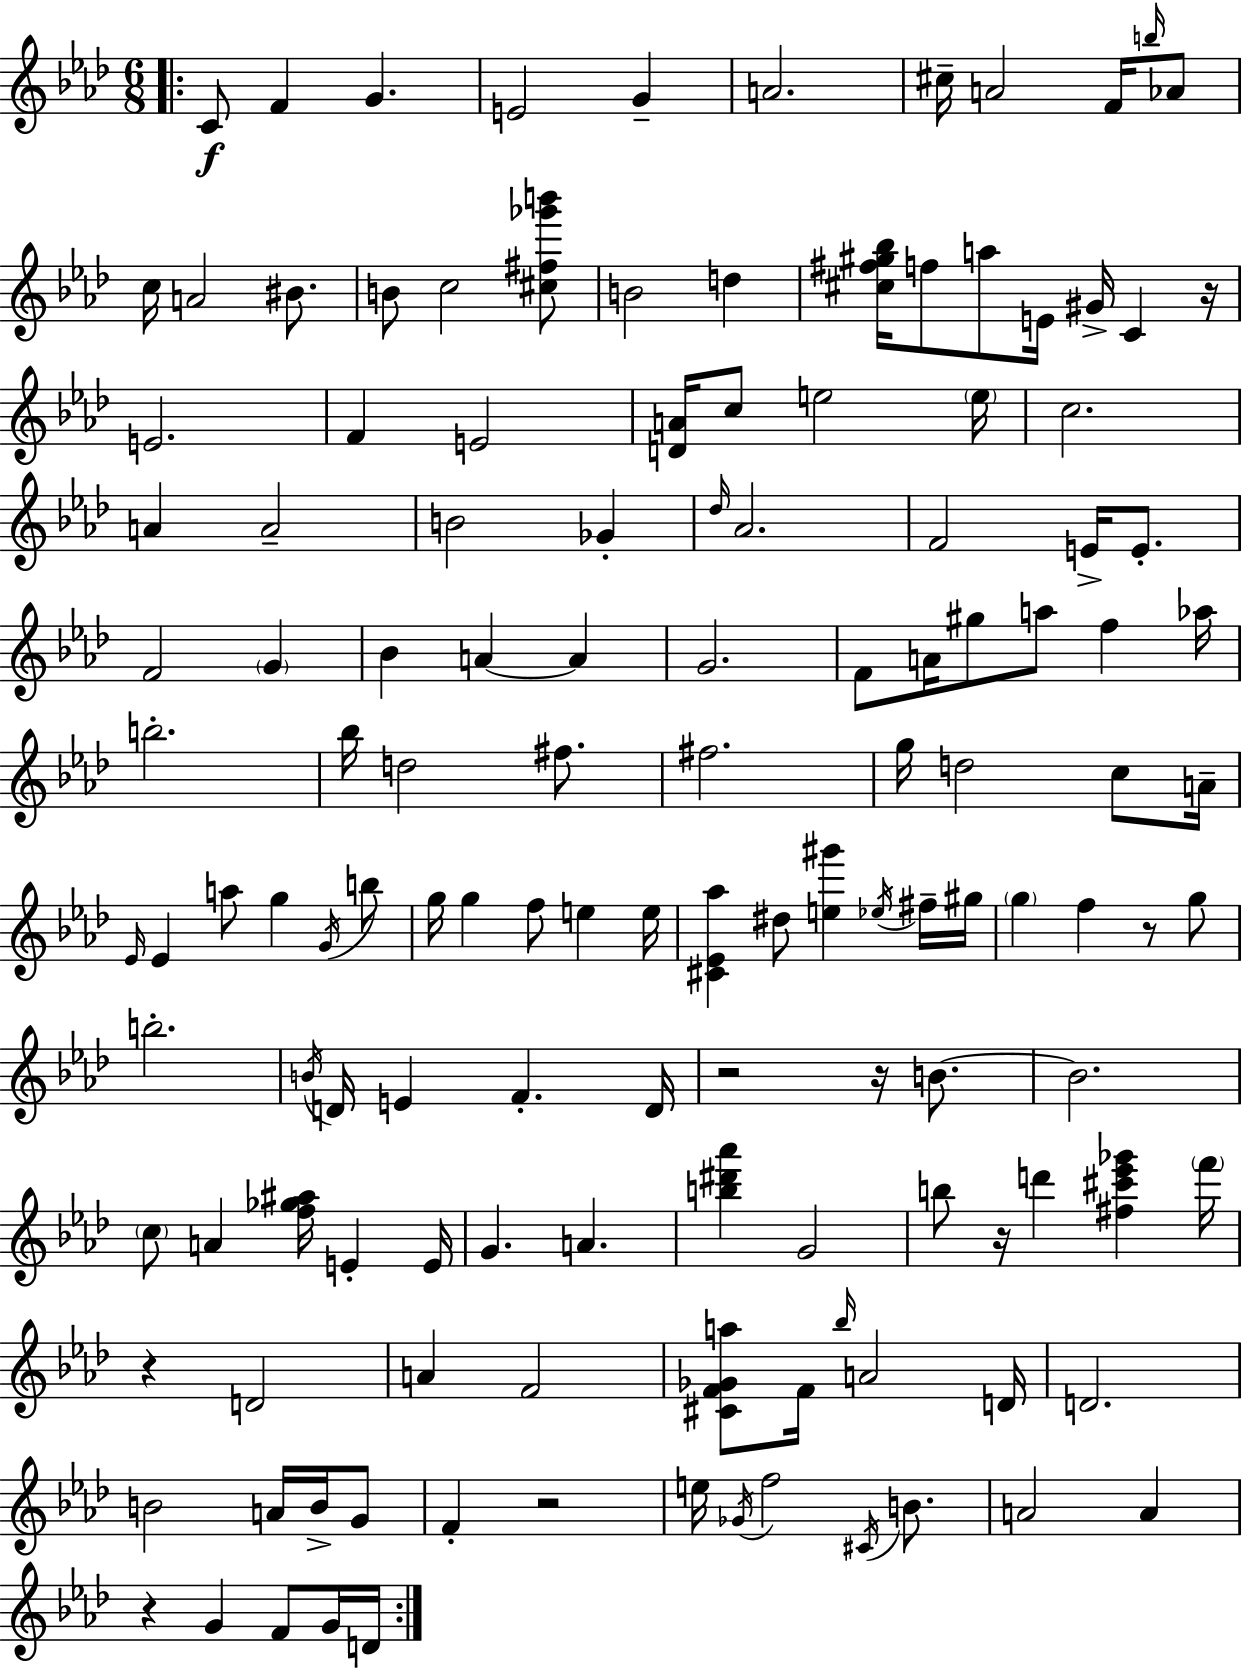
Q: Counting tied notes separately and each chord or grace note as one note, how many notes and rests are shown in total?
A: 137